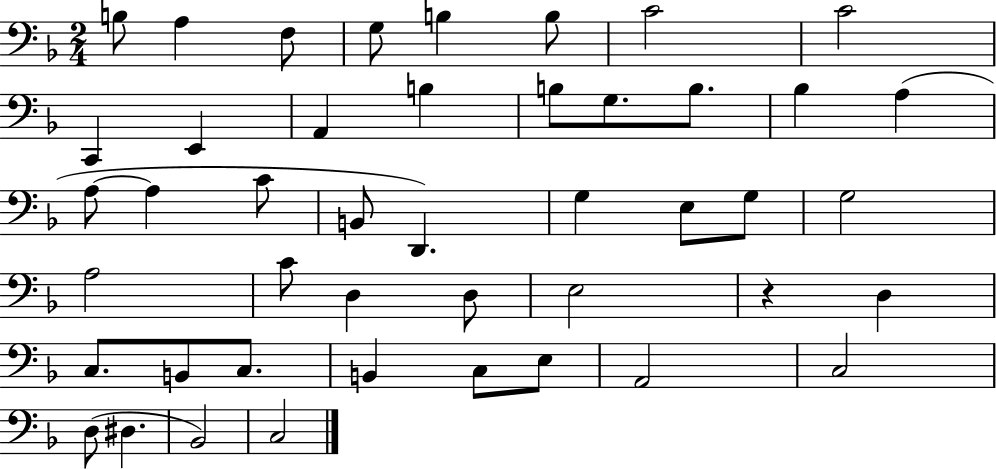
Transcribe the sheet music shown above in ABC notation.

X:1
T:
M:2/4
L:1/8
K:F clef=bass
=B, A,2 F, | G, =B,2 =B, | C4 | C4 |
C,,2 E,,2 | A,,2 =B,2 | =B, G,3/2 =B,3/2 | B,2 (A,2 |
A,- A,2 C | =B,, D,,3) | G,2 E, G, | G,4 |
A,4 | C D,2 D, | E,4 | z2 D,2 |
C,3/2 =B,, C,3/2 | =B,,2 C, E, | A,,4 | C,4 |
(D, ^D,3 | B,,4) | C,4 |]